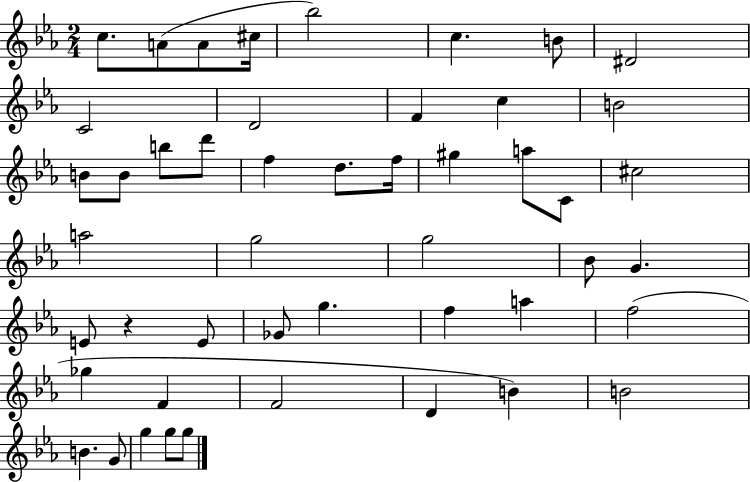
C5/e. A4/e A4/e C#5/s Bb5/h C5/q. B4/e D#4/h C4/h D4/h F4/q C5/q B4/h B4/e B4/e B5/e D6/e F5/q D5/e. F5/s G#5/q A5/e C4/e C#5/h A5/h G5/h G5/h Bb4/e G4/q. E4/e R/q E4/e Gb4/e G5/q. F5/q A5/q F5/h Gb5/q F4/q F4/h D4/q B4/q B4/h B4/q. G4/e G5/q G5/e G5/e